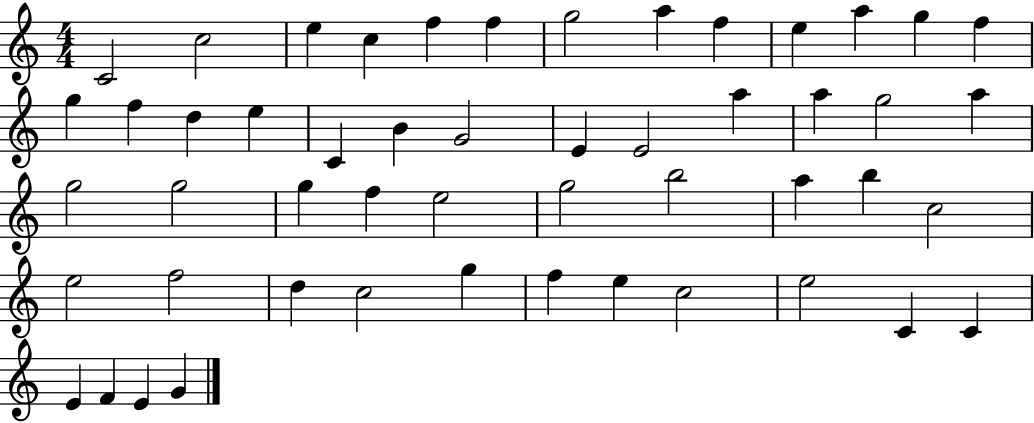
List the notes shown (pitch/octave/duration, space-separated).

C4/h C5/h E5/q C5/q F5/q F5/q G5/h A5/q F5/q E5/q A5/q G5/q F5/q G5/q F5/q D5/q E5/q C4/q B4/q G4/h E4/q E4/h A5/q A5/q G5/h A5/q G5/h G5/h G5/q F5/q E5/h G5/h B5/h A5/q B5/q C5/h E5/h F5/h D5/q C5/h G5/q F5/q E5/q C5/h E5/h C4/q C4/q E4/q F4/q E4/q G4/q